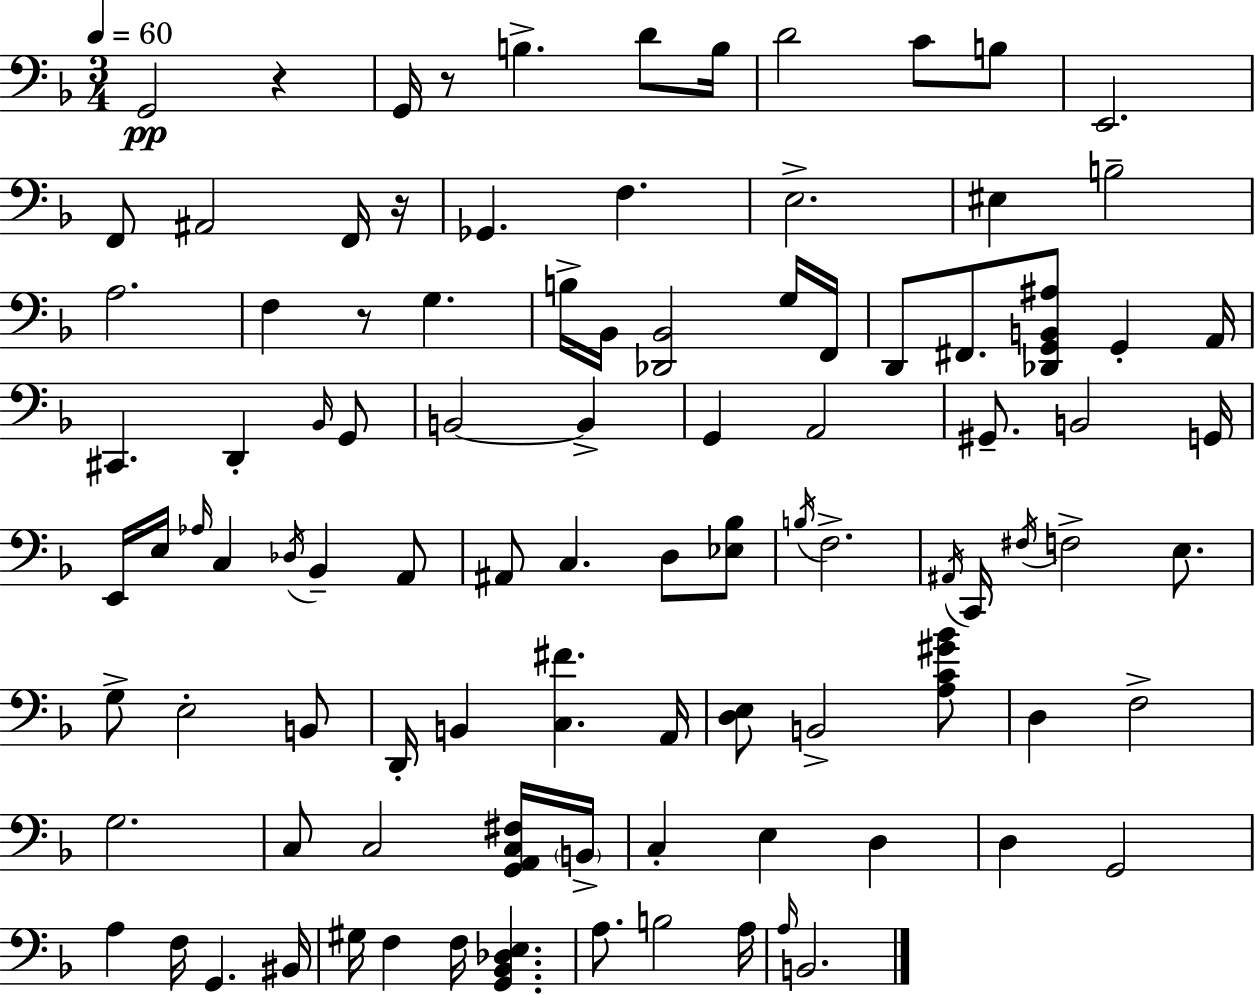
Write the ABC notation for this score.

X:1
T:
M:3/4
L:1/8
Q:1/4=60
K:F clef=bass
!pp!G,,4 z2 | G,,/2 z !accent!=B,3 D =B,/2 | D4 C =B, | E,,6 |
F,, ^A,,4 F,,/2 z/2 | _G,,3 F,3 | !accent!E,6 | ^E,2 !tenuto!=B,4 |
A,6 | F,2 z G,3 | !accent!=B,/2 _B,,/2 [_D,,_B,,]4 G,/2 F,,/2 | D,, ^F,,3/2 [_D,,G,,=B,,^A,] .G,,2 =A,,/2 |
^C,,3 .D,,2 {B,,/2} G,, | =B,,4- !accent!=B,,2 | G,,2 A,,4 | !tenuto!^G,,3/2 =B,,4 =G,,/2 |
E,,/2 E,/2 {_A,/2} C,2 {/_D,/2} !tenuto!B,,2 =A,, | ^A,, C,3 D, [_E,B,] | {/=B,/2} !accent!F,6 | {/^A,,/2} C,,/2 {/^F,/2} !accent!=F,4 E,3/2 |
!accent!G, .E,4 =B,, | .D,,/2 =B,,2 [C,^F]3 A,,/2 | [D,E,] !accent!=B,,4 [A,C^G_B] | D,2 !accent!F,4 |
G,6 | C, C,4 [G,,A,,C,^F,]/2 !accent!=B,,/2 | .C,2 E,2 D,2 | D,2 G,,4 |
A,2 F,/2 G,,3 ^B,,/2 | ^G,/2 F,2 F,/2 [=G,,B,,_D,E,]3 | A,3/2 =B,4 A,/2 | {A,/2} =B,,6 |]